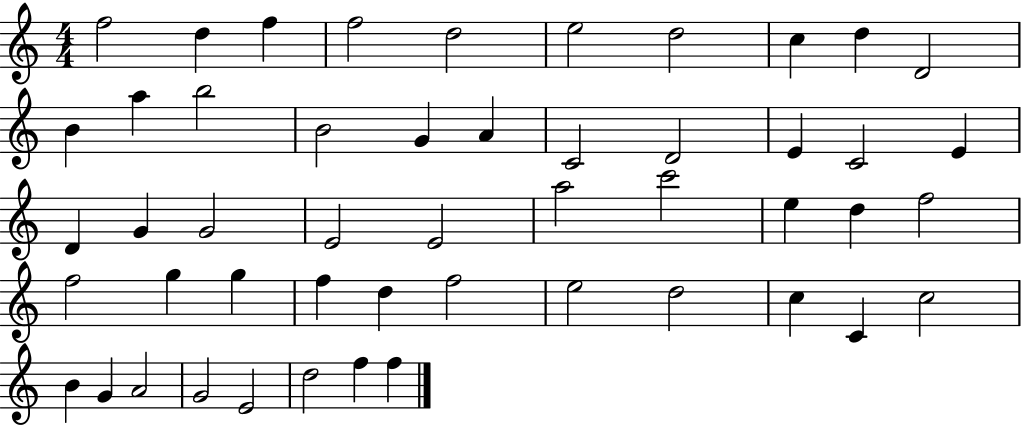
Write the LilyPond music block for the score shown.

{
  \clef treble
  \numericTimeSignature
  \time 4/4
  \key c \major
  f''2 d''4 f''4 | f''2 d''2 | e''2 d''2 | c''4 d''4 d'2 | \break b'4 a''4 b''2 | b'2 g'4 a'4 | c'2 d'2 | e'4 c'2 e'4 | \break d'4 g'4 g'2 | e'2 e'2 | a''2 c'''2 | e''4 d''4 f''2 | \break f''2 g''4 g''4 | f''4 d''4 f''2 | e''2 d''2 | c''4 c'4 c''2 | \break b'4 g'4 a'2 | g'2 e'2 | d''2 f''4 f''4 | \bar "|."
}